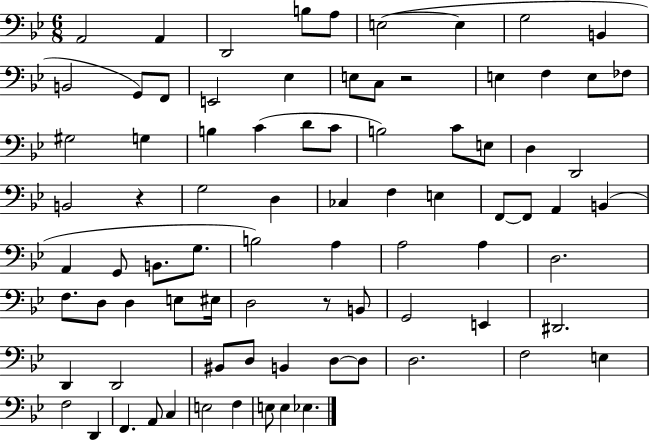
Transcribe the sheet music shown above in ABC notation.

X:1
T:
M:6/8
L:1/8
K:Bb clef=bass
A,,4 A,,2 | D,,4 =B, A, | (=E,4- =E,2 | G,4 =B,,2 |
=B,,4 G,,) F,, | =E,,4 _E,2 | =E, C, z4 | =E,2 F,2 =E, _F, |
^G,4 =G,2 | =B,2 (C2 D C | =B,4) C =E, | D,2 D,,4 |
=B,,4 z2 | G,4 D,2 | _C,2 F,2 =E,2 | F,,- F,, A,,2 (=B,,2 |
A,,2 G,, =B,,3/2 G,3/2 | =B,4) A,2 | A,4 A,2 | D,6 |
F,3/2 D, D,2 =E, ^E,/2 | D,4 z =B,, | G,,4 =E,,2 | ^D,,6 |
D,,2 D,,4 | ^B,, D, =B,,2 D,- D, | D,6 | F,4 =E,2 |
F,4 D,,2 | F,,3 A,, C,2 | =E,4 F,2 | =E, =E,2 _E,3 |]